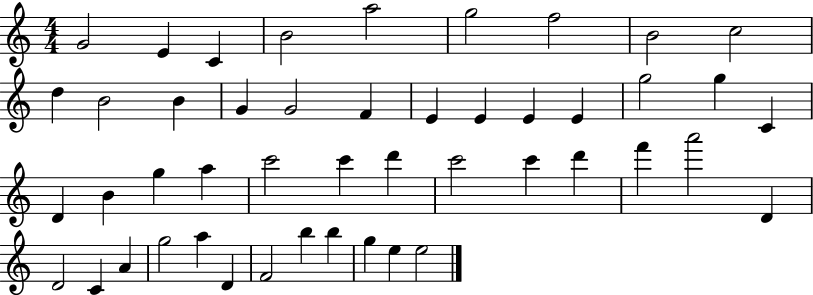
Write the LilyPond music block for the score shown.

{
  \clef treble
  \numericTimeSignature
  \time 4/4
  \key c \major
  g'2 e'4 c'4 | b'2 a''2 | g''2 f''2 | b'2 c''2 | \break d''4 b'2 b'4 | g'4 g'2 f'4 | e'4 e'4 e'4 e'4 | g''2 g''4 c'4 | \break d'4 b'4 g''4 a''4 | c'''2 c'''4 d'''4 | c'''2 c'''4 d'''4 | f'''4 a'''2 d'4 | \break d'2 c'4 a'4 | g''2 a''4 d'4 | f'2 b''4 b''4 | g''4 e''4 e''2 | \break \bar "|."
}